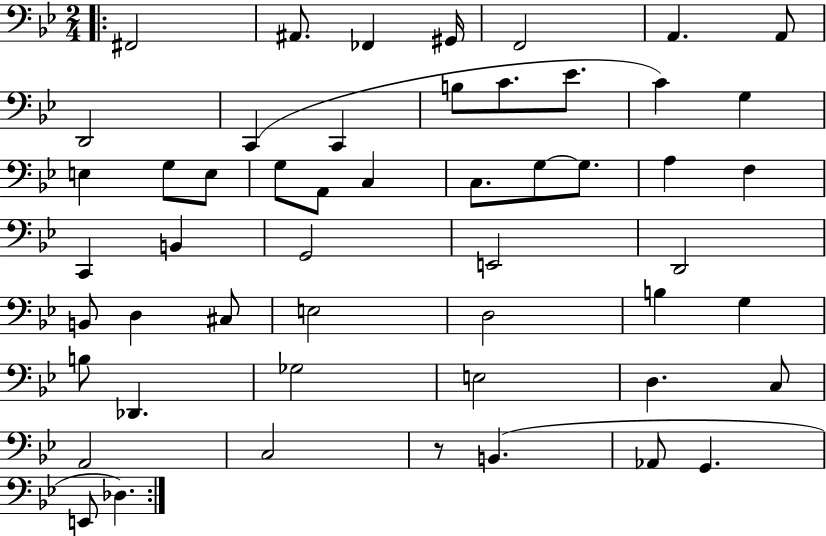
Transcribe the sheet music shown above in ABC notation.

X:1
T:
M:2/4
L:1/8
K:Bb clef=bass
|: ^F,,4 | ^A,,3/2 _F,,2 ^G,,/2 | F,,4 | A,,3 A,, |
D,,4 | (C,,2 C,,2 | =B, C3/2 E3/2 | C2) G,2 |
=E,2 G, =E, | G, A,, C,2 | C,3/2 G,- G,3/2 | A,2 F,2 |
C,,2 =B,,2 | G,,4 | =E,,4 | D,,4 |
=B,, D,2 ^C, | =E,4 | D,4 | =B,2 G,2 |
=B, _D,,3 | _G,4 | =E,4 | D,3 C, |
A,,4 | C,4 | z (=B,,3 | _A,, G,,3 |
=E,, _D,3) :|